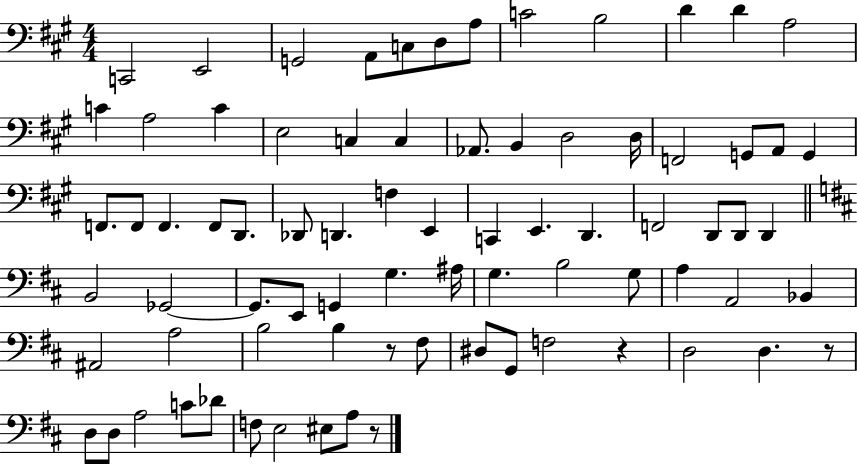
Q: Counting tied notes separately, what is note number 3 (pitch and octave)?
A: G2